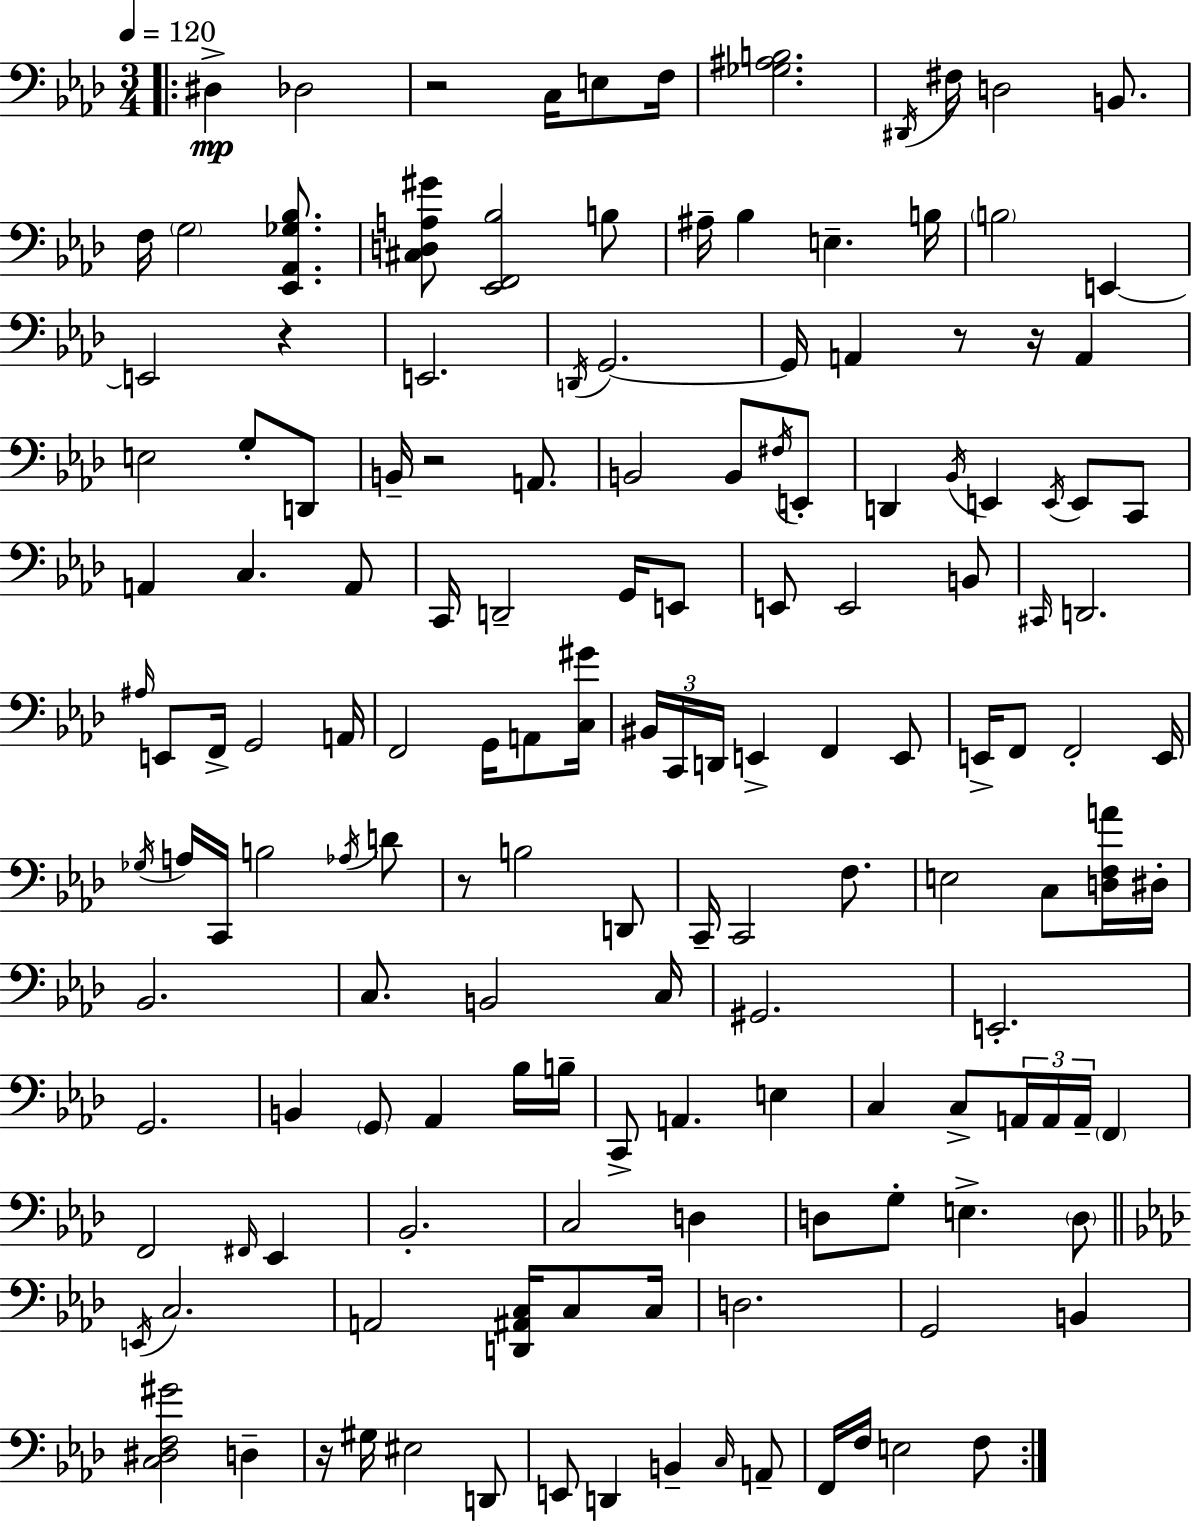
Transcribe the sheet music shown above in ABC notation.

X:1
T:
M:3/4
L:1/8
Q:1/4=120
K:Fm clef=bass
|: !mp!!accent!^D,2 _D,4 | z4 C,/2 =E, F,/2 | [_G,^A,=B,]6 | {/^D,,/2} ^F,/2 =D,4 =B,,3/2 |
F,/2 G,4 [E,,A,,_G,B,]3/2 | [^C,=D,=A,^G] [E,,F,,B,]4 =B, | !tenuto!^A,/2 B,2 !tenuto!=E,3 =B,/2 | =B,4 =E,,2- |
=E,,4 z2 | =E,,6 | {/=D,,/2} G,,6- | G,,/2 =A,,2 z z/2 =A,,2 |
=E,4 .G, =D,, | !tenuto!=B,,/2 z4 =A,,3/2 | =B,,4 =B,, {/^F,/2} .=E,, | =D,,2 {/B,,/2} =E,,2 {/=E,,/2} =E,, C,, |
=A,,2 C,3 =A,, | C,,/2 !tenuto!=D,,4 G,,/2 =E,, | =E,, =E,,4 =B,, | {^C,,/2} =D,,6 |
{^A,/2} =E,, !accent!F,,/2 G,,4 =A,,/2 | F,,4 G,,/2 =A,, [C,^G]/2 | (3^B,,/2 C,,/2 =D,,/2 !accent!=E,,2 F,,2 =E,, | !accent!=E,,/2 F,, .F,,4 =E,,/2 |
{/_G,/2} =A,/2 C,,/2 =B,4 {/_A,/2} =D | z =B,4 =D,, | !tenuto!C,,/2 C,,4 F,3/2 | =E,4 C, [=D,F,=A]/2 .^D,/2 |
B,,6 | C,3/2 =B,,4 C,/2 | ^G,,6 | .=E,,6 |
G,,6 | =B,,2 G,, A,,2 _B,/2 !tenuto!=B,/2 | !accent!C,, =A,,3 =E,2 | C,2 !accent!C, (3=A,,/2 =A,,/2 !tenuto!=A,,/2 F,,2 |
F,,4 {^F,,/2} E,,2 | .B,,6 | C,4 =D,2 | =D, .G, !accent!=E,3 =D, ||
K:Ab clef=bass
{/=E,,/2} C,6 | =A,,4 [=D,,^A,,C,]/2 C, C,/2 | =D,6 | G,,4 =B,,2 |
[C,^D,F,^G]4 !tenuto!=D,2 | z/2 ^G,/2 ^E,4 =D,, | =E,, =D,,2 !tenuto!=B,,2 {C,/2} !tenuto!=A,, | F,,/2 F,/2 =E,4 F, :|